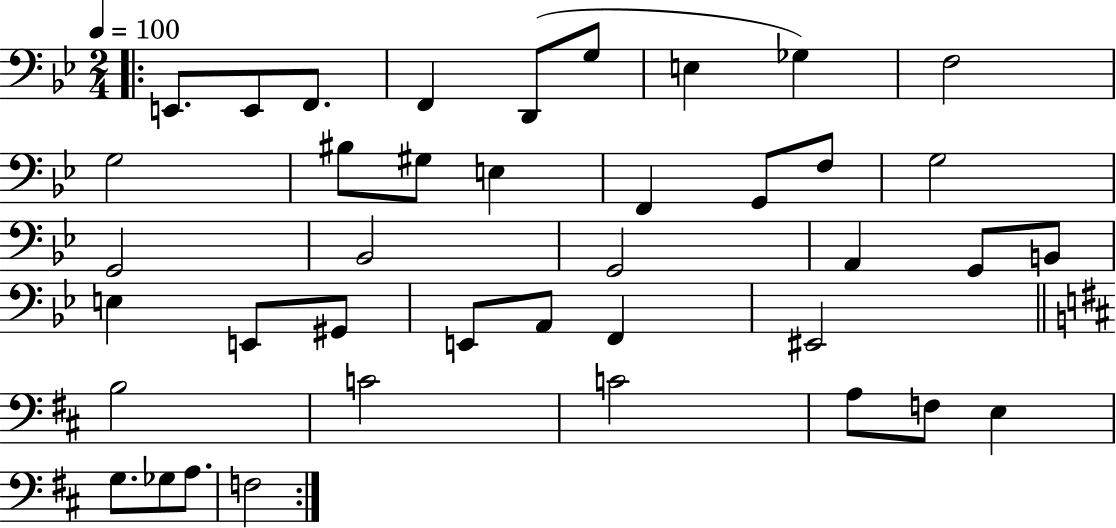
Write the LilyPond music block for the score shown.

{
  \clef bass
  \numericTimeSignature
  \time 2/4
  \key bes \major
  \tempo 4 = 100
  \repeat volta 2 { \bar ".|:" e,8. e,8 f,8. | f,4 d,8( g8 | e4 ges4) | f2 | \break g2 | bis8 gis8 e4 | f,4 g,8 f8 | g2 | \break g,2 | bes,2 | g,2 | a,4 g,8 b,8 | \break e4 e,8 gis,8 | e,8 a,8 f,4 | eis,2 | \bar "||" \break \key b \minor b2 | c'2 | c'2 | a8 f8 e4 | \break g8. ges8 a8. | f2 | }
}